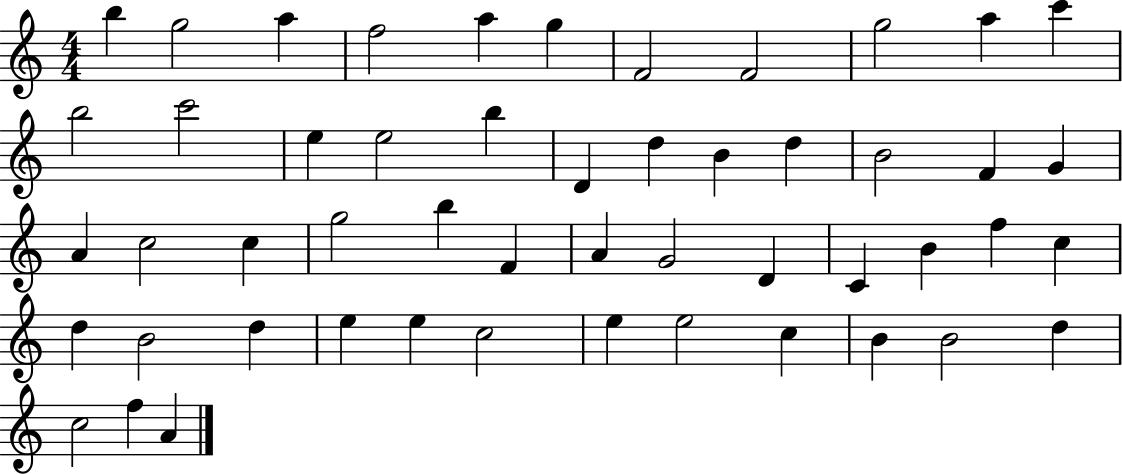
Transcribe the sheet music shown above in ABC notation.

X:1
T:
M:4/4
L:1/8
K:C
b2 g4 a2 | f4 a2 g2 | F4 F4 | g4 a2 c'2 |
b4 c'4 | e2 e4 b2 | D2 d2 B2 d2 | B4 F2 G2 |
A2 c4 c2 | g4 b2 F2 | A2 G4 D2 | C2 B2 f2 c2 |
d2 B4 d2 | e2 e2 c4 | e2 e4 c2 | B2 B4 d2 |
c4 f2 A2 |]